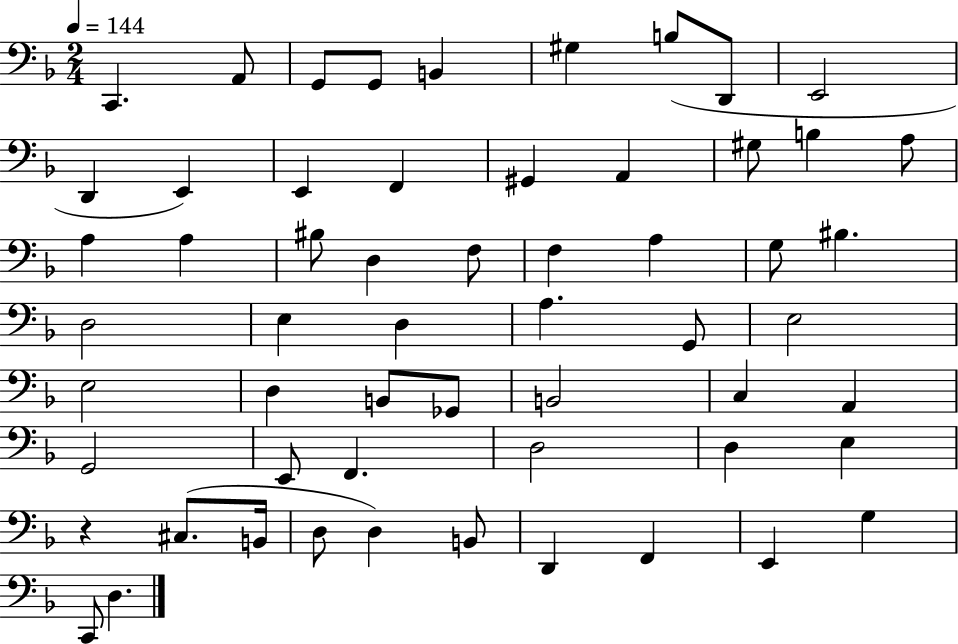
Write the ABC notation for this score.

X:1
T:
M:2/4
L:1/8
Q:1/4=144
K:F clef=bass
C,,3 A,, | G,, G,, =B,,2 | ^G,2 (=B, D,, | E,,4 |
D,,2 E,,2) | E,,2 F,,2 | ^G,,2 A,,2 | ^G, =B,2 A, |
A,2 A,2 | ^B, D,2 F, | F,2 A,2 | G, ^B,3 |
D,4 | E,2 D,2 | A,3 G,, | E,4 |
E,4 | D,2 =B,, _G,, | =B,,4 | C,2 A,,2 |
G,,4 | E,, F,,3 | D,4 | D,2 E,2 |
z2 (^C,3/2 =B,,/2 | D, D,2) =B,, | D,,2 F,,2 | E,,2 G,2 |
C,, D,3 |]